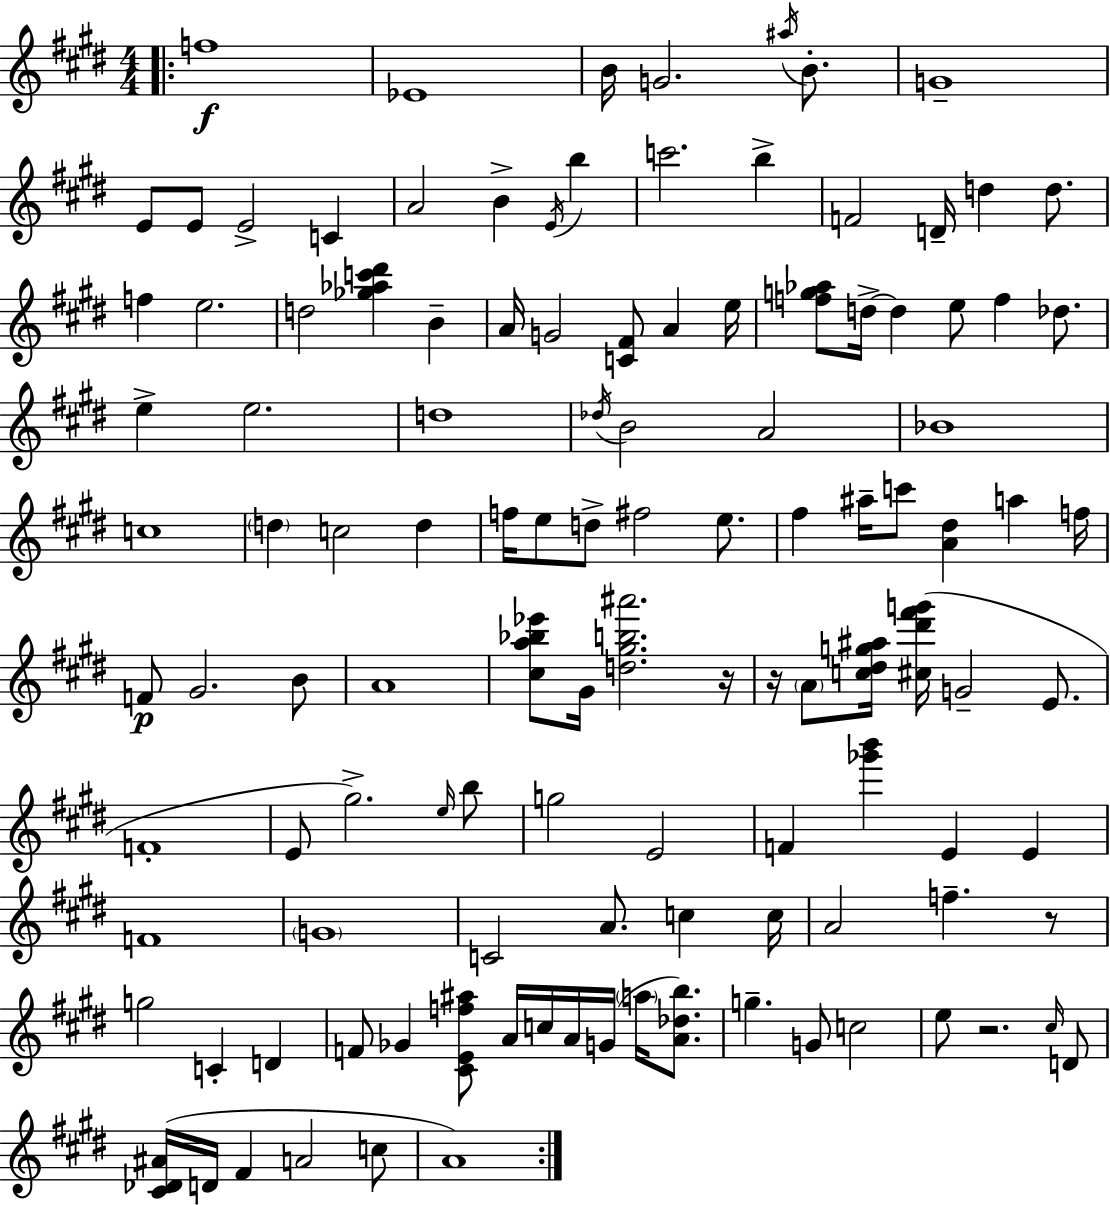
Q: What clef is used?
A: treble